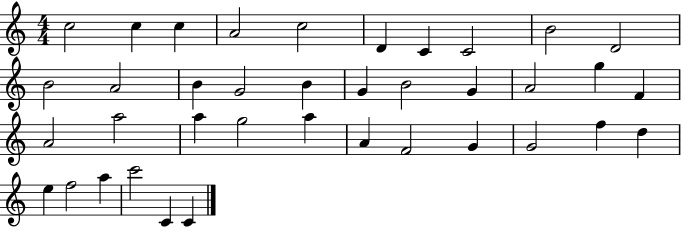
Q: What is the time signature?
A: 4/4